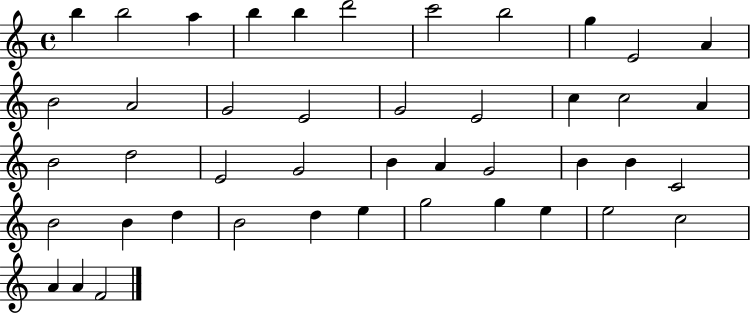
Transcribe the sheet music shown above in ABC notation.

X:1
T:
M:C
L:1/8
K:C
b2 b4 a2 | b2 b2 d'4 | c'4 b4 | g2 E4 A2 |
B4 A4 | G4 E4 | G4 E4 | c2 c4 A2 |
B4 d4 | E4 G4 | B2 A2 G4 | B2 B2 C4 |
B4 B2 d2 | B4 d2 e2 | g4 g2 e2 | e4 c4 |
A2 A2 F4 |]